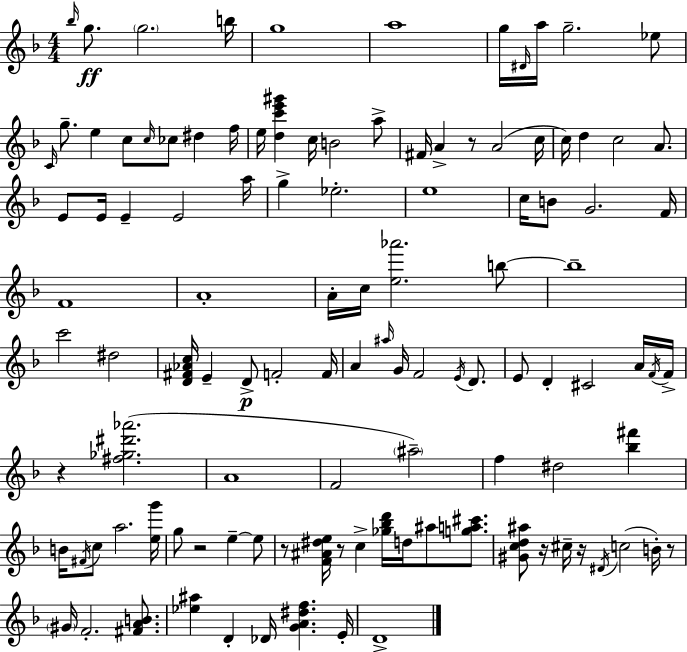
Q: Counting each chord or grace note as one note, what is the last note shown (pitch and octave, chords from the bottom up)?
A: D4